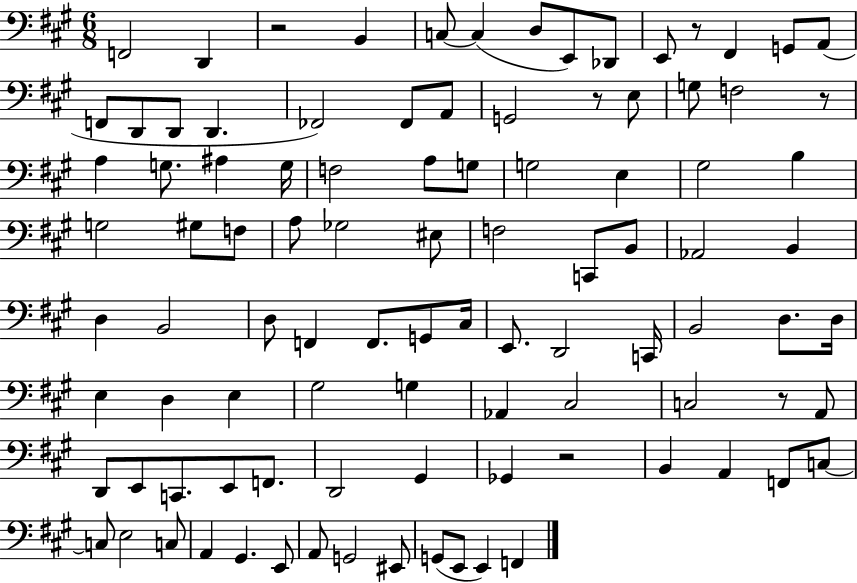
X:1
T:
M:6/8
L:1/8
K:A clef=bass
=F,,4 D,,2 | z4 B,,2 | =C,- (=C,2 D, E,,) _D,, | E,, z F,,2 =G,, (A,, |
=F,, D,, D,, D,,3 | _F,,4) _F,, A,, | =G,,4 z E, | =G, =F,4 z |
A,2 =G,3/2 ^A,2 =G,/2 | =F,4 A, =G, | =G,4 E,2 | G,4 B,2 |
=G,4 ^G, =F, | A, _G,4 ^E, | =F,4 =C,, B,, | _A,,4 B,,2 |
D,2 B,,4 | D, =F,,2 =F,,3/2 =G,, C,/2 | E,,3/2 D,,4 =C,,/2 | B,,4 D,3/2 D,/2 |
E,2 D,2 E,2 | G,4 =G,2 | _A,,2 C,4 | =C,4 z A,, |
D,, E,, =C,,3/2 E,, =F,,3/2 | D,,4 G,,2 | _G,,2 z4 | B,,2 A,,2 =F,, =C,- |
=C, E,4 =C, | A,,2 G,,3 E,, | A,, =G,,4 ^E,, | (=G,, E,, E,,2) =F,,2 |]